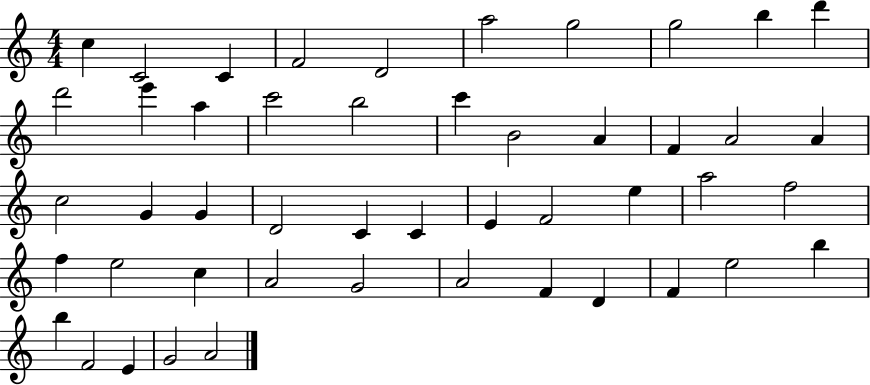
X:1
T:
M:4/4
L:1/8
K:C
c2 C4 C2 | F4 D4 | a4 g4 | g4 b2 d'2 |
d'4 e'2 a2 | c'4 b4 | c'2 B4 A2 | F2 A4 A2 |
c4 G2 G2 | D4 C2 C2 | E2 F4 e2 | a4 f4 |
f2 e4 c2 | A4 G4 | A4 F2 D2 | F2 e4 b2 |
b2 F4 E2 | G4 A4 |]